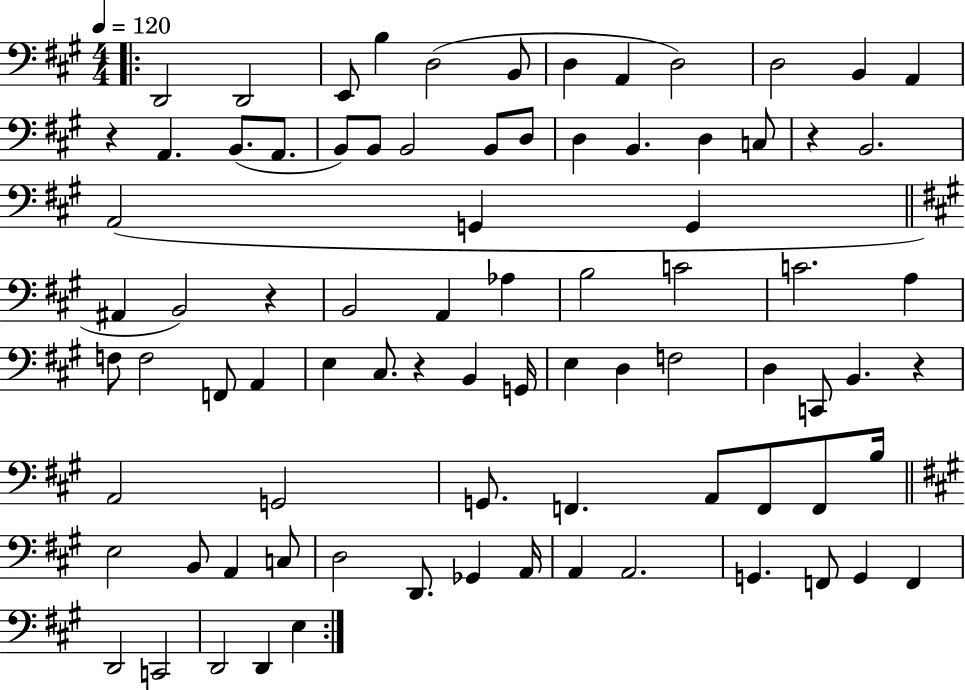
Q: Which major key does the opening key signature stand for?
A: A major